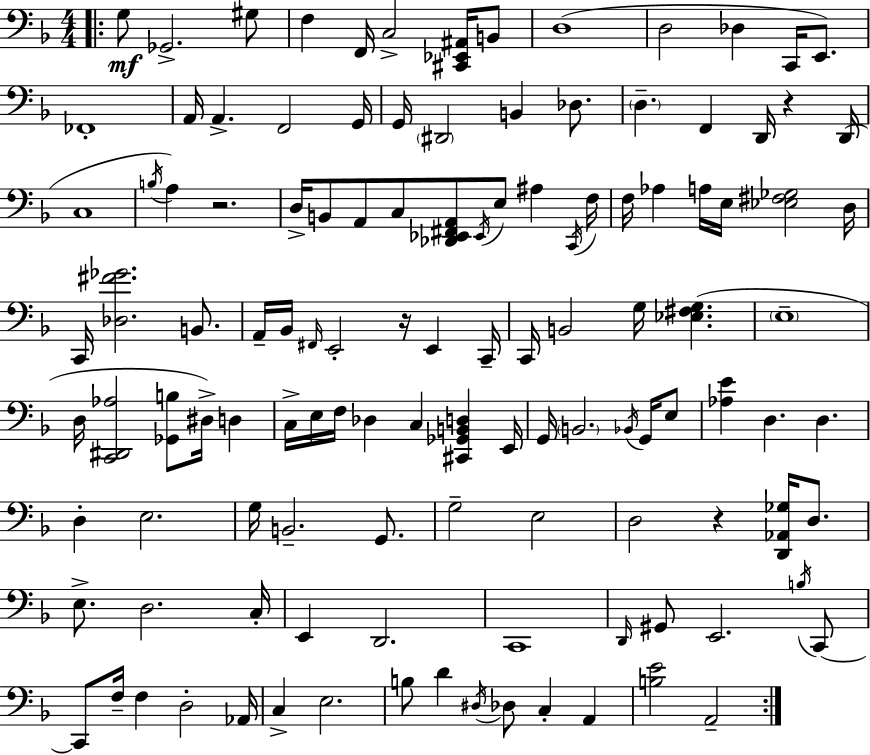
G3/e Gb2/h. G#3/e F3/q F2/s C3/h [C#2,Eb2,A#2]/s B2/e D3/w D3/h Db3/q C2/s E2/e. Fb2/w A2/s A2/q. F2/h G2/s G2/s D#2/h B2/q Db3/e. D3/q. F2/q D2/s R/q D2/s C3/w {B3/s} A3/q R/h. D3/s B2/e A2/e C3/e [Db2,Eb2,F#2,A2]/e {Eb2/s} E3/e A#3/q {C2/s} F3/s F3/s Ab3/q A3/s E3/s [Eb3,F#3,Gb3]/h D3/s C2/s [Db3,F#4,Gb4]/h. B2/e. A2/s Bb2/s {F#2/s} E2/h R/s E2/q C2/s C2/s B2/h G3/s [Eb3,F#3,G3]/q. E3/w D3/s [C2,D#2,Ab3]/h [Gb2,B3]/e D#3/s D3/q C3/s E3/s F3/s Db3/q C3/q [C#2,Gb2,B2,D3]/q E2/s G2/s B2/h. {Bb2/s} G2/s E3/e [Ab3,E4]/q D3/q. D3/q. D3/q E3/h. G3/s B2/h. G2/e. G3/h E3/h D3/h R/q [D2,Ab2,Gb3]/s D3/e. E3/e. D3/h. C3/s E2/q D2/h. C2/w {D2/s} G#2/e E2/h. {B3/s} C2/e C2/e F3/s F3/q D3/h Ab2/s C3/q E3/h. B3/e D4/q {D#3/s} Db3/e C3/q A2/q [B3,E4]/h A2/h